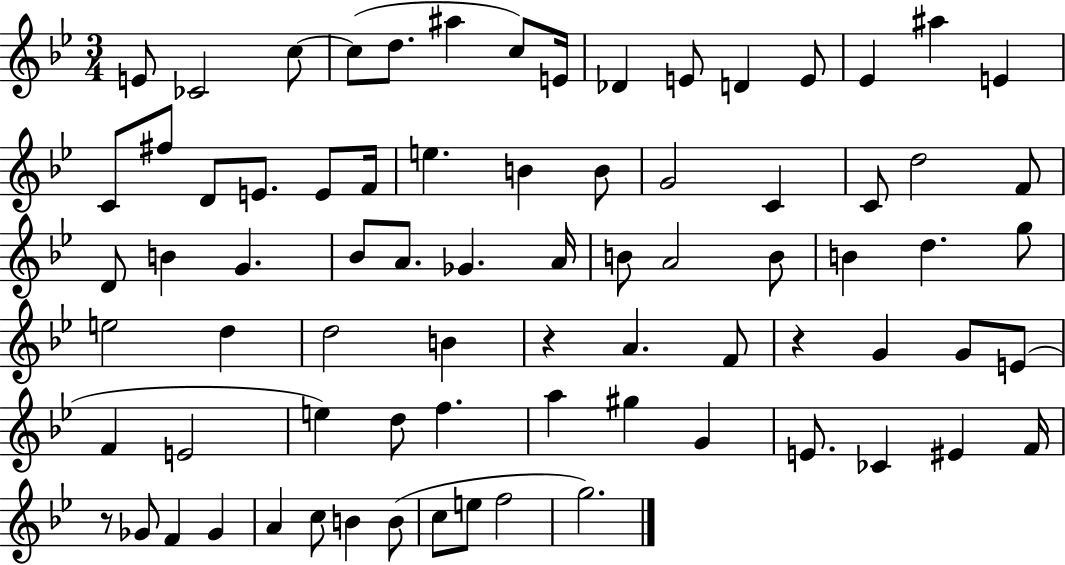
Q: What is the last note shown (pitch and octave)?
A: G5